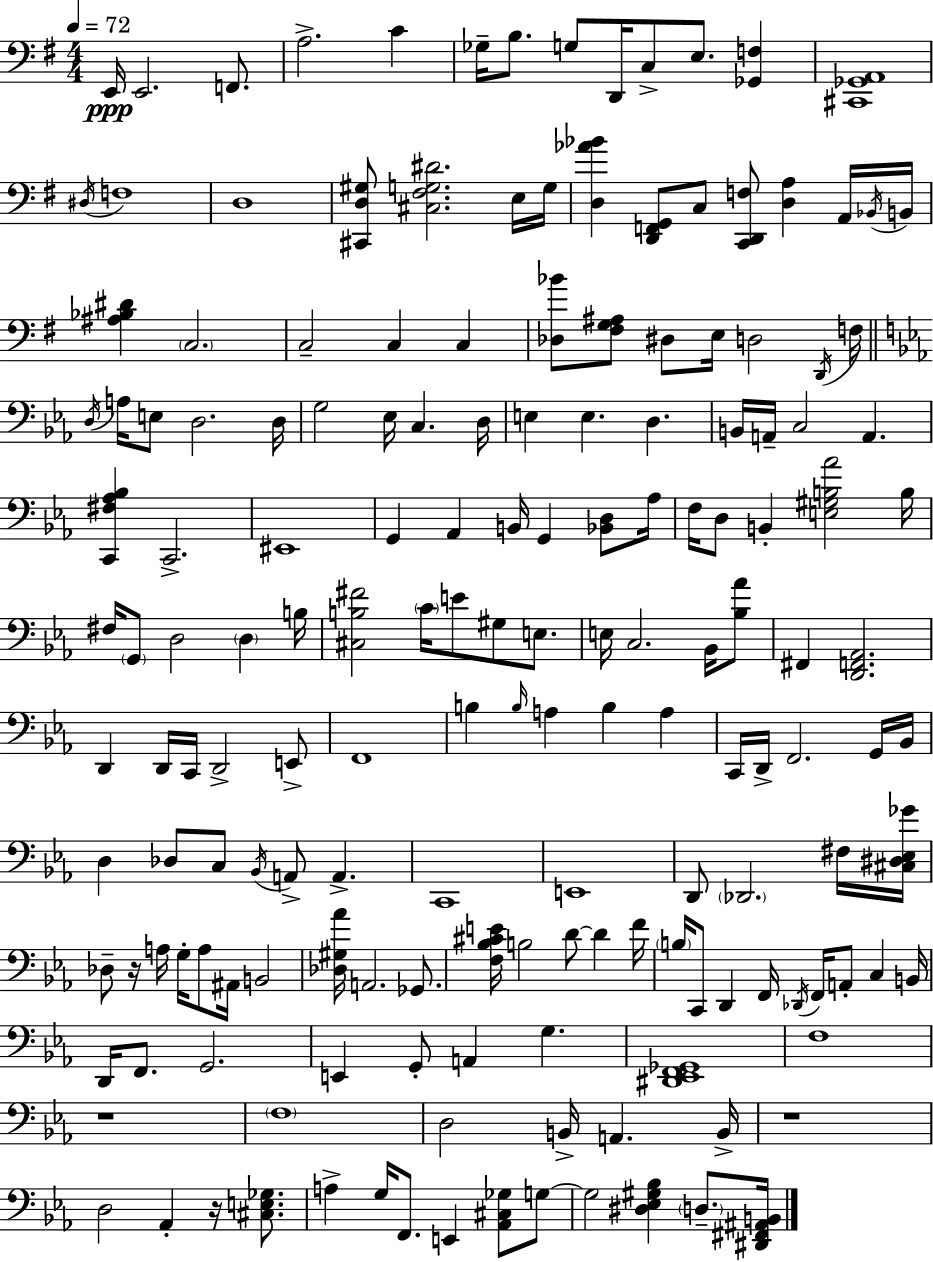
E2/s E2/h. F2/e. A3/h. C4/q Gb3/s B3/e. G3/e D2/s C3/e E3/e. [Gb2,F3]/q [C#2,Gb2,A2]/w {D#3/s} F3/w D3/w [C#2,D3,G#3]/e [C#3,F#3,G3,D#4]/h. E3/s G3/s [D3,Ab4,Bb4]/q [D2,F2,G2]/e C3/e [C2,D2,F3]/e [D3,A3]/q A2/s {Bb2/s} B2/s [A#3,Bb3,D#4]/q C3/h. C3/h C3/q C3/q [Db3,Bb4]/e [F#3,G3,A#3]/e D#3/e E3/s D3/h {D2/s} F3/s {D3/s} A3/s E3/e D3/h. D3/s G3/h Eb3/s C3/q. D3/s E3/q E3/q. D3/q. B2/s A2/s C3/h A2/q. [C2,F#3,Ab3,Bb3]/q C2/h. E#2/w G2/q Ab2/q B2/s G2/q [Bb2,D3]/e Ab3/s F3/s D3/e B2/q [E3,G#3,B3,Ab4]/h B3/s F#3/s G2/e D3/h D3/q B3/s [C#3,B3,F#4]/h C4/s E4/e G#3/e E3/e. E3/s C3/h. Bb2/s [Bb3,Ab4]/e F#2/q [D2,F2,Ab2]/h. D2/q D2/s C2/s D2/h E2/e F2/w B3/q {B3/s} A3/q B3/q A3/q C2/s D2/s F2/h. G2/s Bb2/s D3/q Db3/e C3/e {Bb2/s} A2/e A2/q. C2/w E2/w D2/e Db2/h. F#3/s [C#3,D#3,Eb3,Gb4]/s Db3/e R/s A3/s G3/s A3/e A#2/s B2/h [Db3,G#3,Ab4]/s A2/h. Gb2/e. [F3,Bb3,C#4,E4]/s B3/h D4/e D4/q F4/s B3/s C2/e D2/q F2/s {Db2/s} F2/s A2/e C3/q B2/s D2/s F2/e. G2/h. E2/q G2/e A2/q G3/q. [D#2,Eb2,F2,Gb2]/w F3/w R/w F3/w D3/h B2/s A2/q. B2/s R/w D3/h Ab2/q R/s [C#3,E3,Gb3]/e. A3/q G3/s F2/e. E2/q [Ab2,C#3,Gb3]/e G3/e G3/h [D#3,Eb3,G#3,Bb3]/q D3/e. [D#2,F#2,A#2,B2]/s